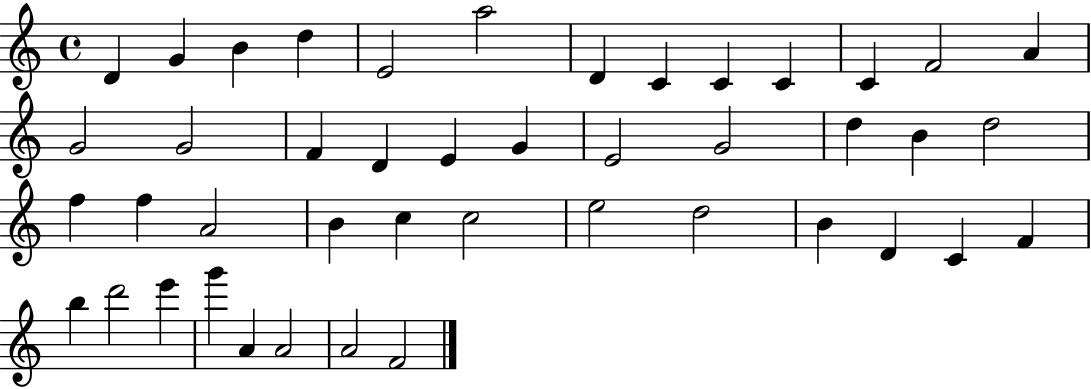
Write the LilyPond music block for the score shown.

{
  \clef treble
  \time 4/4
  \defaultTimeSignature
  \key c \major
  d'4 g'4 b'4 d''4 | e'2 a''2 | d'4 c'4 c'4 c'4 | c'4 f'2 a'4 | \break g'2 g'2 | f'4 d'4 e'4 g'4 | e'2 g'2 | d''4 b'4 d''2 | \break f''4 f''4 a'2 | b'4 c''4 c''2 | e''2 d''2 | b'4 d'4 c'4 f'4 | \break b''4 d'''2 e'''4 | g'''4 a'4 a'2 | a'2 f'2 | \bar "|."
}